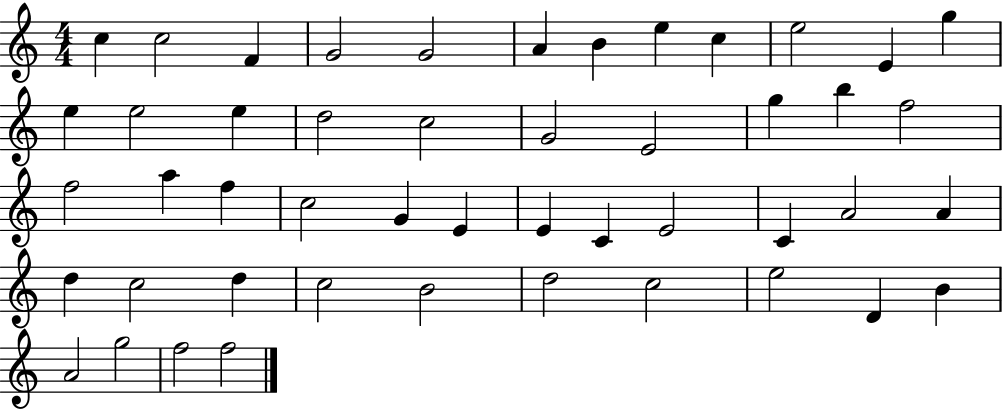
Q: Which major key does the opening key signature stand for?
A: C major